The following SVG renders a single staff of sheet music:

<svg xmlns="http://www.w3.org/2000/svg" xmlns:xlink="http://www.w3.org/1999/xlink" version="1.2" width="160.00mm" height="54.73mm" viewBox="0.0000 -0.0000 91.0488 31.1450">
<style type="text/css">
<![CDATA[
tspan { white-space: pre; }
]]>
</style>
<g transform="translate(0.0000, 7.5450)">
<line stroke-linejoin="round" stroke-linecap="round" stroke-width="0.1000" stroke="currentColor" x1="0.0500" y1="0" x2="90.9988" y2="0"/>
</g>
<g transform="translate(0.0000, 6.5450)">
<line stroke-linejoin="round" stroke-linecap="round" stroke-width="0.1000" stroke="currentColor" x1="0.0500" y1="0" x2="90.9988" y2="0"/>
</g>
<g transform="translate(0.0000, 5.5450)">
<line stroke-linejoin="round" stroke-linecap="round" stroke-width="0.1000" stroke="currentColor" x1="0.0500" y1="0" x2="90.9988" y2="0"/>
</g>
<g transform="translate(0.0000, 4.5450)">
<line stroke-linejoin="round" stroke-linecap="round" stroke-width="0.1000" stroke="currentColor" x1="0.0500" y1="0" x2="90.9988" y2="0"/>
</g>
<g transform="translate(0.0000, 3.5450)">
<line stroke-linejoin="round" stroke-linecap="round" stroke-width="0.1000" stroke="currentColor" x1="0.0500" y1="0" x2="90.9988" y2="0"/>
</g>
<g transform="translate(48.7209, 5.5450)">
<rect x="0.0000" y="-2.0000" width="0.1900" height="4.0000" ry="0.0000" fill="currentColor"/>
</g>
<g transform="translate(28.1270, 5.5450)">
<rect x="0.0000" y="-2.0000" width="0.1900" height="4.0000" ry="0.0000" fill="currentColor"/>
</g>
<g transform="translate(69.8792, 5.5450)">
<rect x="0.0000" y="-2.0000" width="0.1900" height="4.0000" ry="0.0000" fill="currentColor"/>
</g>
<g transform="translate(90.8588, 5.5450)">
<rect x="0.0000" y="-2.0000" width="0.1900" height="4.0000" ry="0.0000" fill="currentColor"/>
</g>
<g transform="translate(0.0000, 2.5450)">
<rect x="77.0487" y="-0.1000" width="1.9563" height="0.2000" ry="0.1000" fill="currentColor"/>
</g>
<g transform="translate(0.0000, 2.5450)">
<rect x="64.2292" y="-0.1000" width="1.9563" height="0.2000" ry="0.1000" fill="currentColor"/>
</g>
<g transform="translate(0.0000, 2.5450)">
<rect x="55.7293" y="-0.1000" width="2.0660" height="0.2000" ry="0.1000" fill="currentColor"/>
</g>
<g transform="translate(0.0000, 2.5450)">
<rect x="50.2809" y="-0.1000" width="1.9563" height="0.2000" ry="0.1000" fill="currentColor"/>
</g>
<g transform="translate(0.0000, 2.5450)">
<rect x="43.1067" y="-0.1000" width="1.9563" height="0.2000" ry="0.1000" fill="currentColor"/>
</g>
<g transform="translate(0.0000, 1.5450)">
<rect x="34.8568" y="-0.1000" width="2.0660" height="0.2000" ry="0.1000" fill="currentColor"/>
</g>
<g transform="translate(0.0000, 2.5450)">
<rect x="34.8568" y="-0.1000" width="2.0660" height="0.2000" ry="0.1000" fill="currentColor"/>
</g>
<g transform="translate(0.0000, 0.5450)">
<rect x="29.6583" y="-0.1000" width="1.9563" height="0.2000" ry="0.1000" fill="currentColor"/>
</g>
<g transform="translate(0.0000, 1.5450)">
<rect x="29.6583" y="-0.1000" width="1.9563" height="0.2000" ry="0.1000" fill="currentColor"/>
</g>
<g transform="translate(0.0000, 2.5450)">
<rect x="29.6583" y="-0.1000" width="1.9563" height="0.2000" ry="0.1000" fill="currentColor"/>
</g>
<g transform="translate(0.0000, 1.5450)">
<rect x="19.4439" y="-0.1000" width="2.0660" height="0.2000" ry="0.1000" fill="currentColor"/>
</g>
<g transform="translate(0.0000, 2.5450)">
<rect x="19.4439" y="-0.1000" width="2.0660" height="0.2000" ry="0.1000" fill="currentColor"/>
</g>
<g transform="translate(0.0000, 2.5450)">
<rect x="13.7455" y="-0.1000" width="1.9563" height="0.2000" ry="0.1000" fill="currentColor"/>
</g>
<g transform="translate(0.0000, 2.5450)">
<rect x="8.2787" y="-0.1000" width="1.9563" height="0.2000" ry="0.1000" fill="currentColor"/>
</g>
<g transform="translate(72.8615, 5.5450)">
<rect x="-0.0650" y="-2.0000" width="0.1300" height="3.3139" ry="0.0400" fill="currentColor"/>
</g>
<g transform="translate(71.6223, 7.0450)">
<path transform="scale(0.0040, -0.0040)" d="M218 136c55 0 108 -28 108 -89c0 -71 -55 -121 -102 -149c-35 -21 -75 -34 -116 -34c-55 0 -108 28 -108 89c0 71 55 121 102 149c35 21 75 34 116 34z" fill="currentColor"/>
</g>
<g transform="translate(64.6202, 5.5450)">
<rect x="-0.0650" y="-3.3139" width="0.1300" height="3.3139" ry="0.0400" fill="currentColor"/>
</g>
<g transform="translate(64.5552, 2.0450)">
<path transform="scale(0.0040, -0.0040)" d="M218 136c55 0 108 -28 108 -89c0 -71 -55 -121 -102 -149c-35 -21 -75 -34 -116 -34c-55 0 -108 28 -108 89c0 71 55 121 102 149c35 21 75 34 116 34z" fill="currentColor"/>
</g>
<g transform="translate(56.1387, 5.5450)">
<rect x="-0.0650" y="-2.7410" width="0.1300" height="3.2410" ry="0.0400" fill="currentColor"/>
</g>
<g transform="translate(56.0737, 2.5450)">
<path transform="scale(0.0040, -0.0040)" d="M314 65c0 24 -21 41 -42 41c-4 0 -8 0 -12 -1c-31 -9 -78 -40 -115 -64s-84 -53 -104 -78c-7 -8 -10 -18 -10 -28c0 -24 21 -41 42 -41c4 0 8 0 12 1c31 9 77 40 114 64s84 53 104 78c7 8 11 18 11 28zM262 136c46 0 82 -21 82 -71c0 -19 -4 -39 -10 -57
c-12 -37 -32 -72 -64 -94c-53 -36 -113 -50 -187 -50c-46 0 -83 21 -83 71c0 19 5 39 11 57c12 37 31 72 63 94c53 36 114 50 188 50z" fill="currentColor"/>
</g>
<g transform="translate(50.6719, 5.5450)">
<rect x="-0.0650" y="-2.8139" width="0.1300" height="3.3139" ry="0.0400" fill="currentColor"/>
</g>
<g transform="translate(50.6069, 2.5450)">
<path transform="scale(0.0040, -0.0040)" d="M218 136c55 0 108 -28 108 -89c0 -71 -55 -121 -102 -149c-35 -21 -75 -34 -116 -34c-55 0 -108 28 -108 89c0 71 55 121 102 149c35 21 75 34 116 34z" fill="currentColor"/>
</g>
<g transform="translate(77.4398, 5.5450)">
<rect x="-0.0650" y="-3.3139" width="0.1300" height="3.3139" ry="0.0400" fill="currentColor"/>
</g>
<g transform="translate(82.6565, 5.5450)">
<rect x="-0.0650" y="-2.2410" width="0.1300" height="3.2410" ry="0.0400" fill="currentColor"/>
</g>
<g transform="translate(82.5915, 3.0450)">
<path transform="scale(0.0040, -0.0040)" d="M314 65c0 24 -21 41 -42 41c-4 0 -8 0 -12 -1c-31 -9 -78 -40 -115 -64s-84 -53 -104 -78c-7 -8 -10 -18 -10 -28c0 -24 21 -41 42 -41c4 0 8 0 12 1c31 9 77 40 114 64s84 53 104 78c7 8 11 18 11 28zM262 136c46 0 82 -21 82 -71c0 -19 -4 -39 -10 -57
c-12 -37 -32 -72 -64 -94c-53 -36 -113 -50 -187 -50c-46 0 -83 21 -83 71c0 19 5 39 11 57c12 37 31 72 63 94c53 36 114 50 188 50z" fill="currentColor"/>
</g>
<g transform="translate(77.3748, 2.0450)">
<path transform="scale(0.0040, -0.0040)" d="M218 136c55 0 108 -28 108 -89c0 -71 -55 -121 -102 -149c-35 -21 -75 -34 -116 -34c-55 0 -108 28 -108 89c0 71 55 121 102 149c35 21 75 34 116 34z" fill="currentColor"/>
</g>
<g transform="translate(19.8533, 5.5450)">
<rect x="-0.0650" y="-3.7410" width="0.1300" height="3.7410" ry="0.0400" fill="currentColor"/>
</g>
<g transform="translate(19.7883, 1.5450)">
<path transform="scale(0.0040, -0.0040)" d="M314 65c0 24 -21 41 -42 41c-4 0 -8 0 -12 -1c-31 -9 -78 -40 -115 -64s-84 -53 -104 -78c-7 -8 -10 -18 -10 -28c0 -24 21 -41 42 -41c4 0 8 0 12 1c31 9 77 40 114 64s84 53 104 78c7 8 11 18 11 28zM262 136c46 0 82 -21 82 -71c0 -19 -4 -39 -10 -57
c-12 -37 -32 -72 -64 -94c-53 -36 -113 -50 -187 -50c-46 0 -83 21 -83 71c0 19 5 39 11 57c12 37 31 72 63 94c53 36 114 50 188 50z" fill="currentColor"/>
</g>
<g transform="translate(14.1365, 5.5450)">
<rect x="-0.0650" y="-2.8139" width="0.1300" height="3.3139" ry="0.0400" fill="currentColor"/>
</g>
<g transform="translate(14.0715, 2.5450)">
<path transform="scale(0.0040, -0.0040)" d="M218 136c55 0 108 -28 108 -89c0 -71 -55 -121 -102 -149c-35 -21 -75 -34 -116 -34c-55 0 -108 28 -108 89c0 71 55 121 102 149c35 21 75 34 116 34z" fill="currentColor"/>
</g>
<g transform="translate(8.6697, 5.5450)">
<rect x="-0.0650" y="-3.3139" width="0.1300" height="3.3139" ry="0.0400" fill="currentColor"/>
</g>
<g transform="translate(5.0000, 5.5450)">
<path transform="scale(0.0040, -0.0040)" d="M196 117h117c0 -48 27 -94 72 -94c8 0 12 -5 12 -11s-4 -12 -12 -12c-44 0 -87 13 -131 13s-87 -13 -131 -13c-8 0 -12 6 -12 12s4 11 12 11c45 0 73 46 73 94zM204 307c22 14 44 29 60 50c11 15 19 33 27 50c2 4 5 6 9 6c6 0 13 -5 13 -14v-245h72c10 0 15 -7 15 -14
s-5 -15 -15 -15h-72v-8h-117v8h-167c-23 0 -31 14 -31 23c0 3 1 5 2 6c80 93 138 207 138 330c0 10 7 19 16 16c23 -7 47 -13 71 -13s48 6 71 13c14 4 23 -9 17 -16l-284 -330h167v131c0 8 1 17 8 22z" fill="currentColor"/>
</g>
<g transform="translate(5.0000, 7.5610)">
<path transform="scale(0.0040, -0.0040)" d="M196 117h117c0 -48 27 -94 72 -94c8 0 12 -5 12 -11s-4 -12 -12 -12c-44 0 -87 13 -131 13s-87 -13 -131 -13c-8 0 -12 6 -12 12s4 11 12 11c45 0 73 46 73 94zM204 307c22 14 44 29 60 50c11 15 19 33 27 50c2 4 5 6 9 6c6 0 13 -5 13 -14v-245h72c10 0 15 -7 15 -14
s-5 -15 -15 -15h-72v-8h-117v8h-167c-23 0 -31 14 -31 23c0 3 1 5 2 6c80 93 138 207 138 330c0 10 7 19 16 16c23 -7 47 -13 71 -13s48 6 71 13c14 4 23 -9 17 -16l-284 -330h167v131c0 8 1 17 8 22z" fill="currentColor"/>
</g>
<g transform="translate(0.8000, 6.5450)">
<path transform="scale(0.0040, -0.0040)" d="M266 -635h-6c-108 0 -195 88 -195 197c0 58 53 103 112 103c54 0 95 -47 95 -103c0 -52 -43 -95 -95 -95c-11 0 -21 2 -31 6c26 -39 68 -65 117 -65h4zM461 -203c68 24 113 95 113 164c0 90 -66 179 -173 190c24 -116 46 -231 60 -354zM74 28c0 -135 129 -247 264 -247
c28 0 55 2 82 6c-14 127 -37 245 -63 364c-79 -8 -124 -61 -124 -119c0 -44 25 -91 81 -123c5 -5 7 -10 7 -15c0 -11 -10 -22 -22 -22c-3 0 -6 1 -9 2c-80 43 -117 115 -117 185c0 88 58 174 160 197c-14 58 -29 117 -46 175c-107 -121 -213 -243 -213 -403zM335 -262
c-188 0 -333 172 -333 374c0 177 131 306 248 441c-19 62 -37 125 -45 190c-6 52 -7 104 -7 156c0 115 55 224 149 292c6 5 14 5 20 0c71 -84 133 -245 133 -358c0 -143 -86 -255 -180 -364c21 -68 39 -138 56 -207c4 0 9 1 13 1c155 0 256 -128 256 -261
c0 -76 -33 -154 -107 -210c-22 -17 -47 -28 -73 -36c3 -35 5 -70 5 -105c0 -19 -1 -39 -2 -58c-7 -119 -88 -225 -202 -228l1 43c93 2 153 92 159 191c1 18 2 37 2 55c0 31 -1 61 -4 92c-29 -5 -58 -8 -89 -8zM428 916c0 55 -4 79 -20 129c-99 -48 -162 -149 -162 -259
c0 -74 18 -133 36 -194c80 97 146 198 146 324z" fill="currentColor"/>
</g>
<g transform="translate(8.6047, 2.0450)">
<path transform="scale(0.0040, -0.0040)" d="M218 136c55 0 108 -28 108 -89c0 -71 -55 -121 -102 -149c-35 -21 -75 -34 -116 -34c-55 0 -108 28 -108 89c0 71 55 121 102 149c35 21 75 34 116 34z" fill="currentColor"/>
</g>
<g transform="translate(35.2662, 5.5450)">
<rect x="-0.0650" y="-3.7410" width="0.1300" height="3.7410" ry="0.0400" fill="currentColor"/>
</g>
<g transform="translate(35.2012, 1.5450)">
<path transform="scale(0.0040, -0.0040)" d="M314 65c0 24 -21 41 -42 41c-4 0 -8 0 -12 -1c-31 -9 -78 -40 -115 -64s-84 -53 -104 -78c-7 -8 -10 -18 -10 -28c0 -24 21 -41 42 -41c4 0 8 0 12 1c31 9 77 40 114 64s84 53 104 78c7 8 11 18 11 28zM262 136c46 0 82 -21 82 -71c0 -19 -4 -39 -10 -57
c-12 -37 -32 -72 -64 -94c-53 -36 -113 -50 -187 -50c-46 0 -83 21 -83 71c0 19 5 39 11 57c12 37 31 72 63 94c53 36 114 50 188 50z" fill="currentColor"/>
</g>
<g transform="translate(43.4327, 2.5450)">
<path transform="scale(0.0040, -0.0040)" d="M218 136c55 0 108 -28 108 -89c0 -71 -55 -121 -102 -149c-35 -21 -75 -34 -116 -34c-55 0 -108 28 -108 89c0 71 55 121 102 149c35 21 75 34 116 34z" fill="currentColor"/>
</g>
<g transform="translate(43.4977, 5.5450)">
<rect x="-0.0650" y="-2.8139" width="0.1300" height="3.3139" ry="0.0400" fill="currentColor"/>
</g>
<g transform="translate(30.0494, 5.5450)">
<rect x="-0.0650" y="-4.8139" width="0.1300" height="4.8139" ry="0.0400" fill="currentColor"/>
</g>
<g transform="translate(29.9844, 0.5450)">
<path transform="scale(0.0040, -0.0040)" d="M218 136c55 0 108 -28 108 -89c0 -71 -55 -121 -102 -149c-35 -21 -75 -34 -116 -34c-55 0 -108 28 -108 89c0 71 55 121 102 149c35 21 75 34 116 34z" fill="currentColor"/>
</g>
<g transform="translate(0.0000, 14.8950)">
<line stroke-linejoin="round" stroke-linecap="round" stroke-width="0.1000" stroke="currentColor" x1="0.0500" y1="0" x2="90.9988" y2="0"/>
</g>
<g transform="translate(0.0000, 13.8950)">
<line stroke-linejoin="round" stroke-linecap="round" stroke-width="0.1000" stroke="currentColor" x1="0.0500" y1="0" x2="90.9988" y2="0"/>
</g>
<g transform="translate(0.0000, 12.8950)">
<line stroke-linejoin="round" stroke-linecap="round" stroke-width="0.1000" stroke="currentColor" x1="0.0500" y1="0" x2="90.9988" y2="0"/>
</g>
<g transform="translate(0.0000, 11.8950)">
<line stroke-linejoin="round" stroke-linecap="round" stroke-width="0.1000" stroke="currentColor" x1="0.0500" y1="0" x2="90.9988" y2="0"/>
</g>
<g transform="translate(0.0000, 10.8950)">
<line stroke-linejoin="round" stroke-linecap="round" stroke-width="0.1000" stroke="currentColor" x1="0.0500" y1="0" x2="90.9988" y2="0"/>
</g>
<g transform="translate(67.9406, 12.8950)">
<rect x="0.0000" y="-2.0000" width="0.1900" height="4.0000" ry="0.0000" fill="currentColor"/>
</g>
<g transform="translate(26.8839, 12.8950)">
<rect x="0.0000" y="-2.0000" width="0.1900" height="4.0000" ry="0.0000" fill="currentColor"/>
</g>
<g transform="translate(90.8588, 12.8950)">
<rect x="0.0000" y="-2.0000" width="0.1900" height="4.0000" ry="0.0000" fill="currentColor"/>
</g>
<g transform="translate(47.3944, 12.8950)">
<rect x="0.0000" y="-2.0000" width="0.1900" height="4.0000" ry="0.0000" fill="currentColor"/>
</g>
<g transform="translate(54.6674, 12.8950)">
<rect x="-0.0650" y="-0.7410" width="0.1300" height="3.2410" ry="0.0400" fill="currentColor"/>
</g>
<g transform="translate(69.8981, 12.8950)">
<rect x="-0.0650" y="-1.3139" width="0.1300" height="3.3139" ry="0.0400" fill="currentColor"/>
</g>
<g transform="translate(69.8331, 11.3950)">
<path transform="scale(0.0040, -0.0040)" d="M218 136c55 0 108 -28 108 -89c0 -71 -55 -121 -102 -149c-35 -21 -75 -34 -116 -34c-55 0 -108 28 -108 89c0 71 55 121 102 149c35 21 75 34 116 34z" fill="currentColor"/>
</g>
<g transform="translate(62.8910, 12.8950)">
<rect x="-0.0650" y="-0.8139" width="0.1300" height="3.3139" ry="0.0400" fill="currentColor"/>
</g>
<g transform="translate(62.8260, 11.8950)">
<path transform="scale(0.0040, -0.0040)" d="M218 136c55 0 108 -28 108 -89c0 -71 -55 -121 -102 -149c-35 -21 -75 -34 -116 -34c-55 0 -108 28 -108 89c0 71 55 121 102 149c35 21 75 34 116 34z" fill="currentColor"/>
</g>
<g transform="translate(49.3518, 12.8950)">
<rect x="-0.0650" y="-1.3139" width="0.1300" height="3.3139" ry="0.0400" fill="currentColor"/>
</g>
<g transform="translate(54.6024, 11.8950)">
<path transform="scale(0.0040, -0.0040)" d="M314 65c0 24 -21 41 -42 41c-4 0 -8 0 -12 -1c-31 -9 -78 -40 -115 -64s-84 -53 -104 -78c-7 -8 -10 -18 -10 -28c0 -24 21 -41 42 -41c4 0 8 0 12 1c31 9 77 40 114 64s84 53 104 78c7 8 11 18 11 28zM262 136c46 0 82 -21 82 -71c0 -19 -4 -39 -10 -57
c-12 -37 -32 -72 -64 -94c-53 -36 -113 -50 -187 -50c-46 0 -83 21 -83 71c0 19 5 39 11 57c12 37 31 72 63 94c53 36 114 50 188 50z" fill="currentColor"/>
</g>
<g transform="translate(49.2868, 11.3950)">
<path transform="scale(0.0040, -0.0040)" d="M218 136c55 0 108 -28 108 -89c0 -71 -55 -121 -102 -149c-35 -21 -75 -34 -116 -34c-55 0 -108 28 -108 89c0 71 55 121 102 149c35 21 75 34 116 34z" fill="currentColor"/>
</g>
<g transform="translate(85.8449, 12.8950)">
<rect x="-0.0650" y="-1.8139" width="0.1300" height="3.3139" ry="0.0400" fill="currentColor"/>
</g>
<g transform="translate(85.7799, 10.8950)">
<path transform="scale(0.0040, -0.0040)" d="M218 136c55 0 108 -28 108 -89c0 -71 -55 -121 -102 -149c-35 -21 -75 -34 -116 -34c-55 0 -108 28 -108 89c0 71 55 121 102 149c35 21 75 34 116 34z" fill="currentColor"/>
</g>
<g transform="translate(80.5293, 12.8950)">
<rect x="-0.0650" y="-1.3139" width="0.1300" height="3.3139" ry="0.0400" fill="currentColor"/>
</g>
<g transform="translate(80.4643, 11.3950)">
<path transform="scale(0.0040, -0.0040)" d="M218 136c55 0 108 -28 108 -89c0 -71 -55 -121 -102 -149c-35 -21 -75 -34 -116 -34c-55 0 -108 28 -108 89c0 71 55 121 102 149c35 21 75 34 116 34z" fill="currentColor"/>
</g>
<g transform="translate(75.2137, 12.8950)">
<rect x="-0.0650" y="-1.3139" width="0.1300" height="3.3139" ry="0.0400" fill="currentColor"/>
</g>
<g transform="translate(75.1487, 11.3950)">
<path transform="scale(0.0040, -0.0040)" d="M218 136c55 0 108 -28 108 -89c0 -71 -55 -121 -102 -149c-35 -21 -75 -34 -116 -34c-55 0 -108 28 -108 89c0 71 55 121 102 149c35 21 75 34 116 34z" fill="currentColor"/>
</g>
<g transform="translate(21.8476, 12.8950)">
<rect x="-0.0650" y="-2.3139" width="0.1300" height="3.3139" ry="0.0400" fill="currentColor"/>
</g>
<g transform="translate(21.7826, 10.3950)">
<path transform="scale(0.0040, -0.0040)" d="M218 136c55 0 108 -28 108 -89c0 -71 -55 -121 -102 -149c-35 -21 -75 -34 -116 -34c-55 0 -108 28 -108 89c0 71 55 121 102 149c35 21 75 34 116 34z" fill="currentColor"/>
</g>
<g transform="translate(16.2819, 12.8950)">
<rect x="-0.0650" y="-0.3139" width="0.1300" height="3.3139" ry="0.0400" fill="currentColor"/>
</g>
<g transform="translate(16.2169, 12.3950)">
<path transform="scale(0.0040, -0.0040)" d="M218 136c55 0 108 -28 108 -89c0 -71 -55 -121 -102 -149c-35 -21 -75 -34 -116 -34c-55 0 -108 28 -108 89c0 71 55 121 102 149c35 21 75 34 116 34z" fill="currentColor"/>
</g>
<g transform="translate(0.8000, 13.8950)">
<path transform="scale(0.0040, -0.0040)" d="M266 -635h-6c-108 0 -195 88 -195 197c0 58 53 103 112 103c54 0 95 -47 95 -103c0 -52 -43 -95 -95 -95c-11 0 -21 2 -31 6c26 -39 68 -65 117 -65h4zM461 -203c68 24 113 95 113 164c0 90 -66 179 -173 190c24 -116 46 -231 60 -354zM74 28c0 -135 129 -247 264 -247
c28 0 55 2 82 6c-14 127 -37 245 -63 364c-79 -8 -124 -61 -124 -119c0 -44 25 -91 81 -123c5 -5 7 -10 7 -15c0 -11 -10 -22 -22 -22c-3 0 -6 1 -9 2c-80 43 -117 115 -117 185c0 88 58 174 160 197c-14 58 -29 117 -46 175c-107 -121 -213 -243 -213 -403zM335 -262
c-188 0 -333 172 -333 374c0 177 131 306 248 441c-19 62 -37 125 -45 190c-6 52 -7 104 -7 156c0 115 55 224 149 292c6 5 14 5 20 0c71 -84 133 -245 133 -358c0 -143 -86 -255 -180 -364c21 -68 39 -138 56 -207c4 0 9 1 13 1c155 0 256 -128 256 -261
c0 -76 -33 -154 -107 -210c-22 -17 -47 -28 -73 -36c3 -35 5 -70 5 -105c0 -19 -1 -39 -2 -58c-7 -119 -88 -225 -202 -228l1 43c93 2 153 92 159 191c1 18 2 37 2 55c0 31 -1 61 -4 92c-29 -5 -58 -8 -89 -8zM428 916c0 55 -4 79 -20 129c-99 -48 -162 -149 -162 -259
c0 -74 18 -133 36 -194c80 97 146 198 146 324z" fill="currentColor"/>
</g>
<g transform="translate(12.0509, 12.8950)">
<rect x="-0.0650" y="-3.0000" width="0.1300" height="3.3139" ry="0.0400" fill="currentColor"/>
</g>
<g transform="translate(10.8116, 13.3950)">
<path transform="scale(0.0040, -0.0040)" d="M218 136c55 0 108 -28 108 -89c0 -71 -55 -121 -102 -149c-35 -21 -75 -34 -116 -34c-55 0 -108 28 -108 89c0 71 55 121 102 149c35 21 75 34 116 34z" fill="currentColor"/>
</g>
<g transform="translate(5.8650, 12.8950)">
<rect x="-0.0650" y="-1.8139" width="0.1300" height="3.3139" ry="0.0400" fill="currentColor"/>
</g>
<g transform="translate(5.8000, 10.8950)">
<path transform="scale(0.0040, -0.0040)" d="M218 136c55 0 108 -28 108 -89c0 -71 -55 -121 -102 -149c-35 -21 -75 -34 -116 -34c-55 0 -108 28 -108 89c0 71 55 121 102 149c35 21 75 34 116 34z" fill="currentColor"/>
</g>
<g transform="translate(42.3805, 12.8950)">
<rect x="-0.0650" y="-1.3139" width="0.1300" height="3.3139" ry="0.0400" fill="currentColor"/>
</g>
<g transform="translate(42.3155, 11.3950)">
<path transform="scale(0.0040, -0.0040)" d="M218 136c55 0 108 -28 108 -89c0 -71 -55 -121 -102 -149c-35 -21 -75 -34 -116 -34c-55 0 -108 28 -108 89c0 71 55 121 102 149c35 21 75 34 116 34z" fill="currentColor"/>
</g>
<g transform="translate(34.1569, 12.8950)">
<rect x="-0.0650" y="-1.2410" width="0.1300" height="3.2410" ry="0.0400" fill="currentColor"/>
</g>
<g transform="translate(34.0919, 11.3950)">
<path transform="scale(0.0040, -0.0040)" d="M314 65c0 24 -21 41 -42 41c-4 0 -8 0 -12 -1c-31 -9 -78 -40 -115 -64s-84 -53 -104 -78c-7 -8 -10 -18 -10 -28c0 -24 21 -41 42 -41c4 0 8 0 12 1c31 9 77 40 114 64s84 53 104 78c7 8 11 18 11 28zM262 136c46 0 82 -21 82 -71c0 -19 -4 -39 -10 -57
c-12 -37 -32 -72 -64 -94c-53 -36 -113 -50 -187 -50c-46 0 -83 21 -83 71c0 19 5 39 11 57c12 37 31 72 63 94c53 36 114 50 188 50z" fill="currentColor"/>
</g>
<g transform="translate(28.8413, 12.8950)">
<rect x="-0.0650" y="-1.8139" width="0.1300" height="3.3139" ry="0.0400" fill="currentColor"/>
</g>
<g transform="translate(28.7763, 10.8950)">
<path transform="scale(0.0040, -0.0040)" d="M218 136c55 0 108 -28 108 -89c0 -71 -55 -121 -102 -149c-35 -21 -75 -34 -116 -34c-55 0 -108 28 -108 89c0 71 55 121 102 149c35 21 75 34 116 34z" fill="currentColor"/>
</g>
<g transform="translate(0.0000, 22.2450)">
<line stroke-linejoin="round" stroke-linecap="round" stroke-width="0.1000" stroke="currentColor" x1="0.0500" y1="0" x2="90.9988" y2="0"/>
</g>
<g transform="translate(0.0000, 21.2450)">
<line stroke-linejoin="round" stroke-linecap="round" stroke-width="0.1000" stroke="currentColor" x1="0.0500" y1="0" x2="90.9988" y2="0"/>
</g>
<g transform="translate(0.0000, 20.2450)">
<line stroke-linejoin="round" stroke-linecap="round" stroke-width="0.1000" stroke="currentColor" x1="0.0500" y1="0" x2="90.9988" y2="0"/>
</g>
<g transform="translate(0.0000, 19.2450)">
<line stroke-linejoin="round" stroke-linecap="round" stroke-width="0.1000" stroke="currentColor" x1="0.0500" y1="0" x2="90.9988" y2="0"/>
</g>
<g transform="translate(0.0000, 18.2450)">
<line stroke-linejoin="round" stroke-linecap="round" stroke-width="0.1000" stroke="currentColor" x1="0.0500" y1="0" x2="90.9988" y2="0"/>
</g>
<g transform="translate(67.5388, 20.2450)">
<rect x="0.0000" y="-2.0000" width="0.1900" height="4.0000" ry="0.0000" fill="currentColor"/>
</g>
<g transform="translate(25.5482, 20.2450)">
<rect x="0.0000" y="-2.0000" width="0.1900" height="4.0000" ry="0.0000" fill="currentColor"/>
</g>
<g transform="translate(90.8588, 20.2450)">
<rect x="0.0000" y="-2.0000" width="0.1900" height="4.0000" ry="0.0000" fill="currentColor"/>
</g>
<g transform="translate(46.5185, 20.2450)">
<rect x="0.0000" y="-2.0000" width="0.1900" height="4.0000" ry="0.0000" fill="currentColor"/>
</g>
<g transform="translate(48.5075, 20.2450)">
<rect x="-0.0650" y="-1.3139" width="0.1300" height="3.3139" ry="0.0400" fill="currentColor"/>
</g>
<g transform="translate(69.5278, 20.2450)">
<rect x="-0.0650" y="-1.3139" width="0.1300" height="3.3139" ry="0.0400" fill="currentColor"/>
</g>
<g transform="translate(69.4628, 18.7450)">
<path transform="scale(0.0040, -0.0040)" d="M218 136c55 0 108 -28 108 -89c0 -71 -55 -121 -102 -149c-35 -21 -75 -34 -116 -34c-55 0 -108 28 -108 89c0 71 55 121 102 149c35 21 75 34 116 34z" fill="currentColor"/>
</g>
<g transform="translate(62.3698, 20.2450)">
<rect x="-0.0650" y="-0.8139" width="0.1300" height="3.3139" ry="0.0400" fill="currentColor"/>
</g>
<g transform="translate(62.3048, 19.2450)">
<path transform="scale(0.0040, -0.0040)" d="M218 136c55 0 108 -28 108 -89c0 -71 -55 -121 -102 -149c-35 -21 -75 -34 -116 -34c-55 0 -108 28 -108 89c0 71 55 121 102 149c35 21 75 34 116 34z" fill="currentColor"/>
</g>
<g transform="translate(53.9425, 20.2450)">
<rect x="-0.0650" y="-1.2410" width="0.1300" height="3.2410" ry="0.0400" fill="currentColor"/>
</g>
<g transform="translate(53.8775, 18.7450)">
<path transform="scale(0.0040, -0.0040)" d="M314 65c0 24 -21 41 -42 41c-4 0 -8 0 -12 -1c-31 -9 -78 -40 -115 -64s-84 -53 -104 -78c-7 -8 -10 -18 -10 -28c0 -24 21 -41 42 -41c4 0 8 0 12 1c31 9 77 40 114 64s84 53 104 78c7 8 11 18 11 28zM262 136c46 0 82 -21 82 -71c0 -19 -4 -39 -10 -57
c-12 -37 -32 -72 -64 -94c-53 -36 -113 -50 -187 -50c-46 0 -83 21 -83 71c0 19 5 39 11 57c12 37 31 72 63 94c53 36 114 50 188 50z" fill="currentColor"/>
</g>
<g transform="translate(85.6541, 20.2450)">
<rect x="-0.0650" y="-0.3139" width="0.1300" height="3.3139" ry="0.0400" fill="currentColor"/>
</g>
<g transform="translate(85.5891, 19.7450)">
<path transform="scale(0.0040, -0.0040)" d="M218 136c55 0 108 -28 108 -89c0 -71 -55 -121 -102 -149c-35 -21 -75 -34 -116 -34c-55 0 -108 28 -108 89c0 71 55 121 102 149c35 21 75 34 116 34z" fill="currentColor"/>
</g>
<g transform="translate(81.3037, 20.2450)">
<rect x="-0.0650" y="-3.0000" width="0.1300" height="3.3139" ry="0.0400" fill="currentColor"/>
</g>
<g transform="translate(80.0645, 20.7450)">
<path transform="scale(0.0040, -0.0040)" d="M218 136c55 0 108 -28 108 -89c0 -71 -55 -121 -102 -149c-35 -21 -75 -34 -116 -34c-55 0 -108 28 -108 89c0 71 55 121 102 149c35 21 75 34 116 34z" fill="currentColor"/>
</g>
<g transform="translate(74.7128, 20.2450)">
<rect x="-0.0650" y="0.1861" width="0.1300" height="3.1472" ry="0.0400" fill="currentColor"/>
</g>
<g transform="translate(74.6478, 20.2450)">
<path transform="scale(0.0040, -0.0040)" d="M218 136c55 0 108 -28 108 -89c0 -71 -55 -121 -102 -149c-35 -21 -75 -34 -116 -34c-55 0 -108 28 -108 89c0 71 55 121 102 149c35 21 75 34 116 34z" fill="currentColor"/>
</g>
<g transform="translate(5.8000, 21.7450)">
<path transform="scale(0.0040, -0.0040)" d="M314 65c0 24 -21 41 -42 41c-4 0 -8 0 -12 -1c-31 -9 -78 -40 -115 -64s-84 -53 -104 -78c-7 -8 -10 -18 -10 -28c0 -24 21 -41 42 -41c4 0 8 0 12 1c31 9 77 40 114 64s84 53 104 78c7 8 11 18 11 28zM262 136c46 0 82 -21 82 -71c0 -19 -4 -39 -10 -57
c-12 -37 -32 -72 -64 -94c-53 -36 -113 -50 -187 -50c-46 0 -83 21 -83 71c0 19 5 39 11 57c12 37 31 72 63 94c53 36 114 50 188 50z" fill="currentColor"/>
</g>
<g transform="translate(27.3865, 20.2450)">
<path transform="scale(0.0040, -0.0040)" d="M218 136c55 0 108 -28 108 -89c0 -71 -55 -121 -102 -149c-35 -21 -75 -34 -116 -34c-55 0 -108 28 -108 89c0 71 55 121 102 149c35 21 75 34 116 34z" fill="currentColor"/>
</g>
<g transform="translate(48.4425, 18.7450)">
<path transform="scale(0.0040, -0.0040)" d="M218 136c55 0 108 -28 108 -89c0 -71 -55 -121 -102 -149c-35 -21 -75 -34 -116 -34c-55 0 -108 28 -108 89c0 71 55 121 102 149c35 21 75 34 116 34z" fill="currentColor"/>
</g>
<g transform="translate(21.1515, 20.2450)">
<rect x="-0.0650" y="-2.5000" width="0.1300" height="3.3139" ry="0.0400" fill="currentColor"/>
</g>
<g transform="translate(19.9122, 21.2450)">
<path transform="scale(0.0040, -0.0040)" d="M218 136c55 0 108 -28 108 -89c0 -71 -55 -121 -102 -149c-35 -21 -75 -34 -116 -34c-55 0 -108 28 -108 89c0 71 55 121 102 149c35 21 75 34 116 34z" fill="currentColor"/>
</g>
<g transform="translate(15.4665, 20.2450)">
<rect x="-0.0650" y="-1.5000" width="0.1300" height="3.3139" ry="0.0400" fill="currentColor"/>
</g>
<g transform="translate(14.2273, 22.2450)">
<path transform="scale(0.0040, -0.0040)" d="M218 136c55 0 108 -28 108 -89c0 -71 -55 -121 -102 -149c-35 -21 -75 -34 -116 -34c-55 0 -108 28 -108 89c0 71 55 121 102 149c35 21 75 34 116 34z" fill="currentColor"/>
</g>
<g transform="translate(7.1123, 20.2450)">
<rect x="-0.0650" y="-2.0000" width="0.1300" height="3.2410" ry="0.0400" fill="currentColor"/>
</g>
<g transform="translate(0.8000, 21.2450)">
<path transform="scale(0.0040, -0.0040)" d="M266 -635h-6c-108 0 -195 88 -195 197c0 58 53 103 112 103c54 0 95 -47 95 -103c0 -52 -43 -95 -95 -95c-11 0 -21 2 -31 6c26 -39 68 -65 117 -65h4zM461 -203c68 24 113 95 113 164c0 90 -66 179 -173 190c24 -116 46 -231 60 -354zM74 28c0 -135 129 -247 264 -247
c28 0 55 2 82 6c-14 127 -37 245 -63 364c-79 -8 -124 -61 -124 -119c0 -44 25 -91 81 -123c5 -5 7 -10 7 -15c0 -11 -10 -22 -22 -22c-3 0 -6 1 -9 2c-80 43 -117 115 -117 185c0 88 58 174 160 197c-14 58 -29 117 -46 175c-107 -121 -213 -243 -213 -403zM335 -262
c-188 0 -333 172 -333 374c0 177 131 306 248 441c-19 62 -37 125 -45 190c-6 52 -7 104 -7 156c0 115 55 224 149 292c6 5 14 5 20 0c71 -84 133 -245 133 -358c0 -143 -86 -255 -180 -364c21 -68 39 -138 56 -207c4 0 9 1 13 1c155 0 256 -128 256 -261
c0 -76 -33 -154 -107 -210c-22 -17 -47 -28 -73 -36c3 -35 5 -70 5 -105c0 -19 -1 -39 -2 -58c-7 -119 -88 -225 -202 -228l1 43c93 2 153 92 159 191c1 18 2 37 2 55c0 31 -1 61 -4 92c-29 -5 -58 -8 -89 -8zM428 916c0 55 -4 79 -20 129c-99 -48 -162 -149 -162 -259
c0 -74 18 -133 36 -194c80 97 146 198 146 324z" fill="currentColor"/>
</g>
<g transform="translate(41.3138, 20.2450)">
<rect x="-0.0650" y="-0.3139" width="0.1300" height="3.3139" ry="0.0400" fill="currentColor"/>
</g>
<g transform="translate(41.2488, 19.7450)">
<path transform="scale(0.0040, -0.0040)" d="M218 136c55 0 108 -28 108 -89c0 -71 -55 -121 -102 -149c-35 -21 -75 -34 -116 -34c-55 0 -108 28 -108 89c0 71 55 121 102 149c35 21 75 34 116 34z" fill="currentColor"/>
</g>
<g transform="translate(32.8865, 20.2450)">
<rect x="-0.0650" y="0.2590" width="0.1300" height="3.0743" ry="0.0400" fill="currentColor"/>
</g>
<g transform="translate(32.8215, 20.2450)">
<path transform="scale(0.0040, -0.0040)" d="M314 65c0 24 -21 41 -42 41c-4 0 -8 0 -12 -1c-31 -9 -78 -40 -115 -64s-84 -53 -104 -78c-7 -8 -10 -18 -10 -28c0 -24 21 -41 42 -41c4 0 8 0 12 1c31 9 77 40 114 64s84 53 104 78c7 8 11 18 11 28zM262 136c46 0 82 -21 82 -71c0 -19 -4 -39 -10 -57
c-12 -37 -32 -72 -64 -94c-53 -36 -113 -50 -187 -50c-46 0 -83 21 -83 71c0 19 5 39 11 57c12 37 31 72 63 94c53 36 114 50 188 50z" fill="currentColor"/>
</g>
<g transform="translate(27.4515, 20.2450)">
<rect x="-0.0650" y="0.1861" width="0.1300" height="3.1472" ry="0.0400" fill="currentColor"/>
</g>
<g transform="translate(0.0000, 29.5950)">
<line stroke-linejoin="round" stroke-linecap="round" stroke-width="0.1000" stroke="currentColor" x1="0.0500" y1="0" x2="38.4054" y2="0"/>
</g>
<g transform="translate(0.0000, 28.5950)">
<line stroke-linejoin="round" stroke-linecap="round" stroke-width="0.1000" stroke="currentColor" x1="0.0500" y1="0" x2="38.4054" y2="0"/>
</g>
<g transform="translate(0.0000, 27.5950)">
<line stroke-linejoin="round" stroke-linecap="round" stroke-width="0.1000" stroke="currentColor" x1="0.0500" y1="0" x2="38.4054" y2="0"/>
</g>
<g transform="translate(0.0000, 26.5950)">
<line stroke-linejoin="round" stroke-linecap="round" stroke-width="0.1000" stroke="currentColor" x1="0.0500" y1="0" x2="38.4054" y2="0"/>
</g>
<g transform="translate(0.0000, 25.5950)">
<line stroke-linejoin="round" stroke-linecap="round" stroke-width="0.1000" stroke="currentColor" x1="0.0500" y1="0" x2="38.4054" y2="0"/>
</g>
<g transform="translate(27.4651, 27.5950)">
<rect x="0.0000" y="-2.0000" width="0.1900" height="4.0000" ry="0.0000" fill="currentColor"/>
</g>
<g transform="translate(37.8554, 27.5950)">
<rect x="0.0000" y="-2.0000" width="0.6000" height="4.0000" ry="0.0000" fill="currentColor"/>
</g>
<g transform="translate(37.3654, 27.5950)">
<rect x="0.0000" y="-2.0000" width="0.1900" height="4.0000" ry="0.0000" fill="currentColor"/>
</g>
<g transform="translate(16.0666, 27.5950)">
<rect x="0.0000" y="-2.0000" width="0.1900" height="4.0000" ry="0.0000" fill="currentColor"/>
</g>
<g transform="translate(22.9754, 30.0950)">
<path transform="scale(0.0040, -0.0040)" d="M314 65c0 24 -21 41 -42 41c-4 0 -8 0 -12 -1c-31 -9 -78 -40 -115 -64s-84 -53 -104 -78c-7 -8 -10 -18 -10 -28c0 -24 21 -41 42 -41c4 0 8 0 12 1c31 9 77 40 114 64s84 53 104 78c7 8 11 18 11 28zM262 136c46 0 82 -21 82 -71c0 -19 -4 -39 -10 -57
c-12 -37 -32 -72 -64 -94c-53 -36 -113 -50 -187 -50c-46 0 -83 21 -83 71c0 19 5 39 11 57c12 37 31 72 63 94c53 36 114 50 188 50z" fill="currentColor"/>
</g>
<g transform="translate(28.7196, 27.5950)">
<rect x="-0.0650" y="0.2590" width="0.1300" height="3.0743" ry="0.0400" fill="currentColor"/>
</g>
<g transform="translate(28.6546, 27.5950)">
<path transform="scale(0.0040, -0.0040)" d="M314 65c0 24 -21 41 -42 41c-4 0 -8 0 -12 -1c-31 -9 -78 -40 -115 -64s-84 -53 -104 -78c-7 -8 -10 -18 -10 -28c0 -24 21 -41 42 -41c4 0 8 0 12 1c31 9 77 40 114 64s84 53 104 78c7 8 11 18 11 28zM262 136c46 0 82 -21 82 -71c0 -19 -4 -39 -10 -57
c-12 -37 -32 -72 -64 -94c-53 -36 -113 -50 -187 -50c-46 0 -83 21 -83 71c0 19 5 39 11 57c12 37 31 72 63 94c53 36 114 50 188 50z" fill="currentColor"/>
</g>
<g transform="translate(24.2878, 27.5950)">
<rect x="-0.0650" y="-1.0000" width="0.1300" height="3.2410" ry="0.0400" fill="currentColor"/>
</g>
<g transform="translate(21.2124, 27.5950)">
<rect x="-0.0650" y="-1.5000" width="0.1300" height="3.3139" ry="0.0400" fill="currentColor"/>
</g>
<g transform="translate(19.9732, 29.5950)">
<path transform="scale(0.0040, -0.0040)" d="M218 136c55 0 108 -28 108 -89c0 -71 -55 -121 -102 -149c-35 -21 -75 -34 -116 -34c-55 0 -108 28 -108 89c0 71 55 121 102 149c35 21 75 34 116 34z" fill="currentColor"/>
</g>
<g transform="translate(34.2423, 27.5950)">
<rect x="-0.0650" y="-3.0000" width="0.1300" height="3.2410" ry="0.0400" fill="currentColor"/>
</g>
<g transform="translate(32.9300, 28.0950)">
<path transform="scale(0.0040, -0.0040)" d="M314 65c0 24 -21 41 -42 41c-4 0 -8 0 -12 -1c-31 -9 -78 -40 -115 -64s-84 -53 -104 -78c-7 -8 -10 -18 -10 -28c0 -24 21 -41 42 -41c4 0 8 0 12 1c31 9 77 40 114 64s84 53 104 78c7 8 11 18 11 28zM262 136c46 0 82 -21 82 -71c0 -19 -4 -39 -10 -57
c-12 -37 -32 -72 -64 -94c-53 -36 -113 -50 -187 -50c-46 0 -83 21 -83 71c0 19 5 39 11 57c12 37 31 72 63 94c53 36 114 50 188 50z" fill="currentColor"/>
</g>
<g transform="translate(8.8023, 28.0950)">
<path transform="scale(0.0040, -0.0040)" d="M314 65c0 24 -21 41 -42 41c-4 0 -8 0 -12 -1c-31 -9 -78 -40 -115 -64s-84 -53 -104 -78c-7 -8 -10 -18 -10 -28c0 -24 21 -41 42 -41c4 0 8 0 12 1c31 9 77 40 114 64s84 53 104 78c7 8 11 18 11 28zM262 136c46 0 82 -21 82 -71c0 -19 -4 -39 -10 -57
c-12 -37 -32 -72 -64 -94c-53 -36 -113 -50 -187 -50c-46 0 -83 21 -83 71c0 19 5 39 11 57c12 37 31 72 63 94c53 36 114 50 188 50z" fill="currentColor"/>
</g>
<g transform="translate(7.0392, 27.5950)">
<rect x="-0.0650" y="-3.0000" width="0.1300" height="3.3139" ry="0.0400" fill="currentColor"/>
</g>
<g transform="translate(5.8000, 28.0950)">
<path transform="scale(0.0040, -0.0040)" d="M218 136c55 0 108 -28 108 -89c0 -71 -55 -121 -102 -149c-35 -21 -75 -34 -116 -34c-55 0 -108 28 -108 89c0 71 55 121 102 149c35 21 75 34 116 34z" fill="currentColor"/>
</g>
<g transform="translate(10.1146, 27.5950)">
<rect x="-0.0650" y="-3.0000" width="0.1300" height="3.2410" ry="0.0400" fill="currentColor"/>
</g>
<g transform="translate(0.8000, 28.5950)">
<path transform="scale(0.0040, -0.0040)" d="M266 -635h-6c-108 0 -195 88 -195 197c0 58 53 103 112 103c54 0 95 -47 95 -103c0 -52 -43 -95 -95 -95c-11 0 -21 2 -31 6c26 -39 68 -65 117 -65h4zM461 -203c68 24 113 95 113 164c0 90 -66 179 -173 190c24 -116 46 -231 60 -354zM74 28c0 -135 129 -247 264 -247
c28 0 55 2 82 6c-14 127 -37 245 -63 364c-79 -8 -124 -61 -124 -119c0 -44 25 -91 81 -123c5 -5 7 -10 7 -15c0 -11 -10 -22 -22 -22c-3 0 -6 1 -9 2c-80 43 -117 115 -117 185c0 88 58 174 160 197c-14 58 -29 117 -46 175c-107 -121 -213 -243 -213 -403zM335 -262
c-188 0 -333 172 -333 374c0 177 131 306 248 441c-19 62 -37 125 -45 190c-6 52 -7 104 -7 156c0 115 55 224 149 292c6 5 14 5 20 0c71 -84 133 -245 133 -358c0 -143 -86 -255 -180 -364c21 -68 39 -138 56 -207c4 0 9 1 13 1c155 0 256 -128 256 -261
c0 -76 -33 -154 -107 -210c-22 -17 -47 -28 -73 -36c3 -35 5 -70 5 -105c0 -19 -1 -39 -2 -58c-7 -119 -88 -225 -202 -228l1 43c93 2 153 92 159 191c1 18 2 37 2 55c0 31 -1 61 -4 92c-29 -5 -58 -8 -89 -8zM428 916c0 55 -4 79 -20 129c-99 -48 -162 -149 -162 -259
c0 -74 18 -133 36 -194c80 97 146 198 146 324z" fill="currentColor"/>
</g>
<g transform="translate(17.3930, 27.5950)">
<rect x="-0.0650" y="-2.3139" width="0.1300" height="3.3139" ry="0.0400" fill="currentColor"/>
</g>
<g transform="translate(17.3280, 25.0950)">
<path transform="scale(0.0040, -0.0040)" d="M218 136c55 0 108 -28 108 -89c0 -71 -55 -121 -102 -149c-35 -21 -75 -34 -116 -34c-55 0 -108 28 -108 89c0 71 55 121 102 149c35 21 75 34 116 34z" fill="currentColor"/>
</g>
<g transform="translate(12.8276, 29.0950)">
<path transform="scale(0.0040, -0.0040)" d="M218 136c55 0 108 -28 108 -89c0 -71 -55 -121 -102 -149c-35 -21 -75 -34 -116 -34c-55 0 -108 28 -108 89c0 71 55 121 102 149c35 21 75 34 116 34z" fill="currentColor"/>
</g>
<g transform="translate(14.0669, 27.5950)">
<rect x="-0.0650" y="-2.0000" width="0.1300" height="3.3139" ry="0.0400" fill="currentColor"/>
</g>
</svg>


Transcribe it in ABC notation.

X:1
T:
M:4/4
L:1/8
K:C
b2 a2 c'4 | e'2 c'4 a2 | a2 a4 b2 | F2 b2 g4 |
f2 A2 c2 g2 | f2 e4 e2 | e2 d4 d2 | e2 e2 e2 f2 |
F4 E2 G2 | B2 B4 c2 | e2 e4 d2 | e2 B2 A2 c2 |
A2 A4 F2 | g2 E2 D4 | B4 A4 |]